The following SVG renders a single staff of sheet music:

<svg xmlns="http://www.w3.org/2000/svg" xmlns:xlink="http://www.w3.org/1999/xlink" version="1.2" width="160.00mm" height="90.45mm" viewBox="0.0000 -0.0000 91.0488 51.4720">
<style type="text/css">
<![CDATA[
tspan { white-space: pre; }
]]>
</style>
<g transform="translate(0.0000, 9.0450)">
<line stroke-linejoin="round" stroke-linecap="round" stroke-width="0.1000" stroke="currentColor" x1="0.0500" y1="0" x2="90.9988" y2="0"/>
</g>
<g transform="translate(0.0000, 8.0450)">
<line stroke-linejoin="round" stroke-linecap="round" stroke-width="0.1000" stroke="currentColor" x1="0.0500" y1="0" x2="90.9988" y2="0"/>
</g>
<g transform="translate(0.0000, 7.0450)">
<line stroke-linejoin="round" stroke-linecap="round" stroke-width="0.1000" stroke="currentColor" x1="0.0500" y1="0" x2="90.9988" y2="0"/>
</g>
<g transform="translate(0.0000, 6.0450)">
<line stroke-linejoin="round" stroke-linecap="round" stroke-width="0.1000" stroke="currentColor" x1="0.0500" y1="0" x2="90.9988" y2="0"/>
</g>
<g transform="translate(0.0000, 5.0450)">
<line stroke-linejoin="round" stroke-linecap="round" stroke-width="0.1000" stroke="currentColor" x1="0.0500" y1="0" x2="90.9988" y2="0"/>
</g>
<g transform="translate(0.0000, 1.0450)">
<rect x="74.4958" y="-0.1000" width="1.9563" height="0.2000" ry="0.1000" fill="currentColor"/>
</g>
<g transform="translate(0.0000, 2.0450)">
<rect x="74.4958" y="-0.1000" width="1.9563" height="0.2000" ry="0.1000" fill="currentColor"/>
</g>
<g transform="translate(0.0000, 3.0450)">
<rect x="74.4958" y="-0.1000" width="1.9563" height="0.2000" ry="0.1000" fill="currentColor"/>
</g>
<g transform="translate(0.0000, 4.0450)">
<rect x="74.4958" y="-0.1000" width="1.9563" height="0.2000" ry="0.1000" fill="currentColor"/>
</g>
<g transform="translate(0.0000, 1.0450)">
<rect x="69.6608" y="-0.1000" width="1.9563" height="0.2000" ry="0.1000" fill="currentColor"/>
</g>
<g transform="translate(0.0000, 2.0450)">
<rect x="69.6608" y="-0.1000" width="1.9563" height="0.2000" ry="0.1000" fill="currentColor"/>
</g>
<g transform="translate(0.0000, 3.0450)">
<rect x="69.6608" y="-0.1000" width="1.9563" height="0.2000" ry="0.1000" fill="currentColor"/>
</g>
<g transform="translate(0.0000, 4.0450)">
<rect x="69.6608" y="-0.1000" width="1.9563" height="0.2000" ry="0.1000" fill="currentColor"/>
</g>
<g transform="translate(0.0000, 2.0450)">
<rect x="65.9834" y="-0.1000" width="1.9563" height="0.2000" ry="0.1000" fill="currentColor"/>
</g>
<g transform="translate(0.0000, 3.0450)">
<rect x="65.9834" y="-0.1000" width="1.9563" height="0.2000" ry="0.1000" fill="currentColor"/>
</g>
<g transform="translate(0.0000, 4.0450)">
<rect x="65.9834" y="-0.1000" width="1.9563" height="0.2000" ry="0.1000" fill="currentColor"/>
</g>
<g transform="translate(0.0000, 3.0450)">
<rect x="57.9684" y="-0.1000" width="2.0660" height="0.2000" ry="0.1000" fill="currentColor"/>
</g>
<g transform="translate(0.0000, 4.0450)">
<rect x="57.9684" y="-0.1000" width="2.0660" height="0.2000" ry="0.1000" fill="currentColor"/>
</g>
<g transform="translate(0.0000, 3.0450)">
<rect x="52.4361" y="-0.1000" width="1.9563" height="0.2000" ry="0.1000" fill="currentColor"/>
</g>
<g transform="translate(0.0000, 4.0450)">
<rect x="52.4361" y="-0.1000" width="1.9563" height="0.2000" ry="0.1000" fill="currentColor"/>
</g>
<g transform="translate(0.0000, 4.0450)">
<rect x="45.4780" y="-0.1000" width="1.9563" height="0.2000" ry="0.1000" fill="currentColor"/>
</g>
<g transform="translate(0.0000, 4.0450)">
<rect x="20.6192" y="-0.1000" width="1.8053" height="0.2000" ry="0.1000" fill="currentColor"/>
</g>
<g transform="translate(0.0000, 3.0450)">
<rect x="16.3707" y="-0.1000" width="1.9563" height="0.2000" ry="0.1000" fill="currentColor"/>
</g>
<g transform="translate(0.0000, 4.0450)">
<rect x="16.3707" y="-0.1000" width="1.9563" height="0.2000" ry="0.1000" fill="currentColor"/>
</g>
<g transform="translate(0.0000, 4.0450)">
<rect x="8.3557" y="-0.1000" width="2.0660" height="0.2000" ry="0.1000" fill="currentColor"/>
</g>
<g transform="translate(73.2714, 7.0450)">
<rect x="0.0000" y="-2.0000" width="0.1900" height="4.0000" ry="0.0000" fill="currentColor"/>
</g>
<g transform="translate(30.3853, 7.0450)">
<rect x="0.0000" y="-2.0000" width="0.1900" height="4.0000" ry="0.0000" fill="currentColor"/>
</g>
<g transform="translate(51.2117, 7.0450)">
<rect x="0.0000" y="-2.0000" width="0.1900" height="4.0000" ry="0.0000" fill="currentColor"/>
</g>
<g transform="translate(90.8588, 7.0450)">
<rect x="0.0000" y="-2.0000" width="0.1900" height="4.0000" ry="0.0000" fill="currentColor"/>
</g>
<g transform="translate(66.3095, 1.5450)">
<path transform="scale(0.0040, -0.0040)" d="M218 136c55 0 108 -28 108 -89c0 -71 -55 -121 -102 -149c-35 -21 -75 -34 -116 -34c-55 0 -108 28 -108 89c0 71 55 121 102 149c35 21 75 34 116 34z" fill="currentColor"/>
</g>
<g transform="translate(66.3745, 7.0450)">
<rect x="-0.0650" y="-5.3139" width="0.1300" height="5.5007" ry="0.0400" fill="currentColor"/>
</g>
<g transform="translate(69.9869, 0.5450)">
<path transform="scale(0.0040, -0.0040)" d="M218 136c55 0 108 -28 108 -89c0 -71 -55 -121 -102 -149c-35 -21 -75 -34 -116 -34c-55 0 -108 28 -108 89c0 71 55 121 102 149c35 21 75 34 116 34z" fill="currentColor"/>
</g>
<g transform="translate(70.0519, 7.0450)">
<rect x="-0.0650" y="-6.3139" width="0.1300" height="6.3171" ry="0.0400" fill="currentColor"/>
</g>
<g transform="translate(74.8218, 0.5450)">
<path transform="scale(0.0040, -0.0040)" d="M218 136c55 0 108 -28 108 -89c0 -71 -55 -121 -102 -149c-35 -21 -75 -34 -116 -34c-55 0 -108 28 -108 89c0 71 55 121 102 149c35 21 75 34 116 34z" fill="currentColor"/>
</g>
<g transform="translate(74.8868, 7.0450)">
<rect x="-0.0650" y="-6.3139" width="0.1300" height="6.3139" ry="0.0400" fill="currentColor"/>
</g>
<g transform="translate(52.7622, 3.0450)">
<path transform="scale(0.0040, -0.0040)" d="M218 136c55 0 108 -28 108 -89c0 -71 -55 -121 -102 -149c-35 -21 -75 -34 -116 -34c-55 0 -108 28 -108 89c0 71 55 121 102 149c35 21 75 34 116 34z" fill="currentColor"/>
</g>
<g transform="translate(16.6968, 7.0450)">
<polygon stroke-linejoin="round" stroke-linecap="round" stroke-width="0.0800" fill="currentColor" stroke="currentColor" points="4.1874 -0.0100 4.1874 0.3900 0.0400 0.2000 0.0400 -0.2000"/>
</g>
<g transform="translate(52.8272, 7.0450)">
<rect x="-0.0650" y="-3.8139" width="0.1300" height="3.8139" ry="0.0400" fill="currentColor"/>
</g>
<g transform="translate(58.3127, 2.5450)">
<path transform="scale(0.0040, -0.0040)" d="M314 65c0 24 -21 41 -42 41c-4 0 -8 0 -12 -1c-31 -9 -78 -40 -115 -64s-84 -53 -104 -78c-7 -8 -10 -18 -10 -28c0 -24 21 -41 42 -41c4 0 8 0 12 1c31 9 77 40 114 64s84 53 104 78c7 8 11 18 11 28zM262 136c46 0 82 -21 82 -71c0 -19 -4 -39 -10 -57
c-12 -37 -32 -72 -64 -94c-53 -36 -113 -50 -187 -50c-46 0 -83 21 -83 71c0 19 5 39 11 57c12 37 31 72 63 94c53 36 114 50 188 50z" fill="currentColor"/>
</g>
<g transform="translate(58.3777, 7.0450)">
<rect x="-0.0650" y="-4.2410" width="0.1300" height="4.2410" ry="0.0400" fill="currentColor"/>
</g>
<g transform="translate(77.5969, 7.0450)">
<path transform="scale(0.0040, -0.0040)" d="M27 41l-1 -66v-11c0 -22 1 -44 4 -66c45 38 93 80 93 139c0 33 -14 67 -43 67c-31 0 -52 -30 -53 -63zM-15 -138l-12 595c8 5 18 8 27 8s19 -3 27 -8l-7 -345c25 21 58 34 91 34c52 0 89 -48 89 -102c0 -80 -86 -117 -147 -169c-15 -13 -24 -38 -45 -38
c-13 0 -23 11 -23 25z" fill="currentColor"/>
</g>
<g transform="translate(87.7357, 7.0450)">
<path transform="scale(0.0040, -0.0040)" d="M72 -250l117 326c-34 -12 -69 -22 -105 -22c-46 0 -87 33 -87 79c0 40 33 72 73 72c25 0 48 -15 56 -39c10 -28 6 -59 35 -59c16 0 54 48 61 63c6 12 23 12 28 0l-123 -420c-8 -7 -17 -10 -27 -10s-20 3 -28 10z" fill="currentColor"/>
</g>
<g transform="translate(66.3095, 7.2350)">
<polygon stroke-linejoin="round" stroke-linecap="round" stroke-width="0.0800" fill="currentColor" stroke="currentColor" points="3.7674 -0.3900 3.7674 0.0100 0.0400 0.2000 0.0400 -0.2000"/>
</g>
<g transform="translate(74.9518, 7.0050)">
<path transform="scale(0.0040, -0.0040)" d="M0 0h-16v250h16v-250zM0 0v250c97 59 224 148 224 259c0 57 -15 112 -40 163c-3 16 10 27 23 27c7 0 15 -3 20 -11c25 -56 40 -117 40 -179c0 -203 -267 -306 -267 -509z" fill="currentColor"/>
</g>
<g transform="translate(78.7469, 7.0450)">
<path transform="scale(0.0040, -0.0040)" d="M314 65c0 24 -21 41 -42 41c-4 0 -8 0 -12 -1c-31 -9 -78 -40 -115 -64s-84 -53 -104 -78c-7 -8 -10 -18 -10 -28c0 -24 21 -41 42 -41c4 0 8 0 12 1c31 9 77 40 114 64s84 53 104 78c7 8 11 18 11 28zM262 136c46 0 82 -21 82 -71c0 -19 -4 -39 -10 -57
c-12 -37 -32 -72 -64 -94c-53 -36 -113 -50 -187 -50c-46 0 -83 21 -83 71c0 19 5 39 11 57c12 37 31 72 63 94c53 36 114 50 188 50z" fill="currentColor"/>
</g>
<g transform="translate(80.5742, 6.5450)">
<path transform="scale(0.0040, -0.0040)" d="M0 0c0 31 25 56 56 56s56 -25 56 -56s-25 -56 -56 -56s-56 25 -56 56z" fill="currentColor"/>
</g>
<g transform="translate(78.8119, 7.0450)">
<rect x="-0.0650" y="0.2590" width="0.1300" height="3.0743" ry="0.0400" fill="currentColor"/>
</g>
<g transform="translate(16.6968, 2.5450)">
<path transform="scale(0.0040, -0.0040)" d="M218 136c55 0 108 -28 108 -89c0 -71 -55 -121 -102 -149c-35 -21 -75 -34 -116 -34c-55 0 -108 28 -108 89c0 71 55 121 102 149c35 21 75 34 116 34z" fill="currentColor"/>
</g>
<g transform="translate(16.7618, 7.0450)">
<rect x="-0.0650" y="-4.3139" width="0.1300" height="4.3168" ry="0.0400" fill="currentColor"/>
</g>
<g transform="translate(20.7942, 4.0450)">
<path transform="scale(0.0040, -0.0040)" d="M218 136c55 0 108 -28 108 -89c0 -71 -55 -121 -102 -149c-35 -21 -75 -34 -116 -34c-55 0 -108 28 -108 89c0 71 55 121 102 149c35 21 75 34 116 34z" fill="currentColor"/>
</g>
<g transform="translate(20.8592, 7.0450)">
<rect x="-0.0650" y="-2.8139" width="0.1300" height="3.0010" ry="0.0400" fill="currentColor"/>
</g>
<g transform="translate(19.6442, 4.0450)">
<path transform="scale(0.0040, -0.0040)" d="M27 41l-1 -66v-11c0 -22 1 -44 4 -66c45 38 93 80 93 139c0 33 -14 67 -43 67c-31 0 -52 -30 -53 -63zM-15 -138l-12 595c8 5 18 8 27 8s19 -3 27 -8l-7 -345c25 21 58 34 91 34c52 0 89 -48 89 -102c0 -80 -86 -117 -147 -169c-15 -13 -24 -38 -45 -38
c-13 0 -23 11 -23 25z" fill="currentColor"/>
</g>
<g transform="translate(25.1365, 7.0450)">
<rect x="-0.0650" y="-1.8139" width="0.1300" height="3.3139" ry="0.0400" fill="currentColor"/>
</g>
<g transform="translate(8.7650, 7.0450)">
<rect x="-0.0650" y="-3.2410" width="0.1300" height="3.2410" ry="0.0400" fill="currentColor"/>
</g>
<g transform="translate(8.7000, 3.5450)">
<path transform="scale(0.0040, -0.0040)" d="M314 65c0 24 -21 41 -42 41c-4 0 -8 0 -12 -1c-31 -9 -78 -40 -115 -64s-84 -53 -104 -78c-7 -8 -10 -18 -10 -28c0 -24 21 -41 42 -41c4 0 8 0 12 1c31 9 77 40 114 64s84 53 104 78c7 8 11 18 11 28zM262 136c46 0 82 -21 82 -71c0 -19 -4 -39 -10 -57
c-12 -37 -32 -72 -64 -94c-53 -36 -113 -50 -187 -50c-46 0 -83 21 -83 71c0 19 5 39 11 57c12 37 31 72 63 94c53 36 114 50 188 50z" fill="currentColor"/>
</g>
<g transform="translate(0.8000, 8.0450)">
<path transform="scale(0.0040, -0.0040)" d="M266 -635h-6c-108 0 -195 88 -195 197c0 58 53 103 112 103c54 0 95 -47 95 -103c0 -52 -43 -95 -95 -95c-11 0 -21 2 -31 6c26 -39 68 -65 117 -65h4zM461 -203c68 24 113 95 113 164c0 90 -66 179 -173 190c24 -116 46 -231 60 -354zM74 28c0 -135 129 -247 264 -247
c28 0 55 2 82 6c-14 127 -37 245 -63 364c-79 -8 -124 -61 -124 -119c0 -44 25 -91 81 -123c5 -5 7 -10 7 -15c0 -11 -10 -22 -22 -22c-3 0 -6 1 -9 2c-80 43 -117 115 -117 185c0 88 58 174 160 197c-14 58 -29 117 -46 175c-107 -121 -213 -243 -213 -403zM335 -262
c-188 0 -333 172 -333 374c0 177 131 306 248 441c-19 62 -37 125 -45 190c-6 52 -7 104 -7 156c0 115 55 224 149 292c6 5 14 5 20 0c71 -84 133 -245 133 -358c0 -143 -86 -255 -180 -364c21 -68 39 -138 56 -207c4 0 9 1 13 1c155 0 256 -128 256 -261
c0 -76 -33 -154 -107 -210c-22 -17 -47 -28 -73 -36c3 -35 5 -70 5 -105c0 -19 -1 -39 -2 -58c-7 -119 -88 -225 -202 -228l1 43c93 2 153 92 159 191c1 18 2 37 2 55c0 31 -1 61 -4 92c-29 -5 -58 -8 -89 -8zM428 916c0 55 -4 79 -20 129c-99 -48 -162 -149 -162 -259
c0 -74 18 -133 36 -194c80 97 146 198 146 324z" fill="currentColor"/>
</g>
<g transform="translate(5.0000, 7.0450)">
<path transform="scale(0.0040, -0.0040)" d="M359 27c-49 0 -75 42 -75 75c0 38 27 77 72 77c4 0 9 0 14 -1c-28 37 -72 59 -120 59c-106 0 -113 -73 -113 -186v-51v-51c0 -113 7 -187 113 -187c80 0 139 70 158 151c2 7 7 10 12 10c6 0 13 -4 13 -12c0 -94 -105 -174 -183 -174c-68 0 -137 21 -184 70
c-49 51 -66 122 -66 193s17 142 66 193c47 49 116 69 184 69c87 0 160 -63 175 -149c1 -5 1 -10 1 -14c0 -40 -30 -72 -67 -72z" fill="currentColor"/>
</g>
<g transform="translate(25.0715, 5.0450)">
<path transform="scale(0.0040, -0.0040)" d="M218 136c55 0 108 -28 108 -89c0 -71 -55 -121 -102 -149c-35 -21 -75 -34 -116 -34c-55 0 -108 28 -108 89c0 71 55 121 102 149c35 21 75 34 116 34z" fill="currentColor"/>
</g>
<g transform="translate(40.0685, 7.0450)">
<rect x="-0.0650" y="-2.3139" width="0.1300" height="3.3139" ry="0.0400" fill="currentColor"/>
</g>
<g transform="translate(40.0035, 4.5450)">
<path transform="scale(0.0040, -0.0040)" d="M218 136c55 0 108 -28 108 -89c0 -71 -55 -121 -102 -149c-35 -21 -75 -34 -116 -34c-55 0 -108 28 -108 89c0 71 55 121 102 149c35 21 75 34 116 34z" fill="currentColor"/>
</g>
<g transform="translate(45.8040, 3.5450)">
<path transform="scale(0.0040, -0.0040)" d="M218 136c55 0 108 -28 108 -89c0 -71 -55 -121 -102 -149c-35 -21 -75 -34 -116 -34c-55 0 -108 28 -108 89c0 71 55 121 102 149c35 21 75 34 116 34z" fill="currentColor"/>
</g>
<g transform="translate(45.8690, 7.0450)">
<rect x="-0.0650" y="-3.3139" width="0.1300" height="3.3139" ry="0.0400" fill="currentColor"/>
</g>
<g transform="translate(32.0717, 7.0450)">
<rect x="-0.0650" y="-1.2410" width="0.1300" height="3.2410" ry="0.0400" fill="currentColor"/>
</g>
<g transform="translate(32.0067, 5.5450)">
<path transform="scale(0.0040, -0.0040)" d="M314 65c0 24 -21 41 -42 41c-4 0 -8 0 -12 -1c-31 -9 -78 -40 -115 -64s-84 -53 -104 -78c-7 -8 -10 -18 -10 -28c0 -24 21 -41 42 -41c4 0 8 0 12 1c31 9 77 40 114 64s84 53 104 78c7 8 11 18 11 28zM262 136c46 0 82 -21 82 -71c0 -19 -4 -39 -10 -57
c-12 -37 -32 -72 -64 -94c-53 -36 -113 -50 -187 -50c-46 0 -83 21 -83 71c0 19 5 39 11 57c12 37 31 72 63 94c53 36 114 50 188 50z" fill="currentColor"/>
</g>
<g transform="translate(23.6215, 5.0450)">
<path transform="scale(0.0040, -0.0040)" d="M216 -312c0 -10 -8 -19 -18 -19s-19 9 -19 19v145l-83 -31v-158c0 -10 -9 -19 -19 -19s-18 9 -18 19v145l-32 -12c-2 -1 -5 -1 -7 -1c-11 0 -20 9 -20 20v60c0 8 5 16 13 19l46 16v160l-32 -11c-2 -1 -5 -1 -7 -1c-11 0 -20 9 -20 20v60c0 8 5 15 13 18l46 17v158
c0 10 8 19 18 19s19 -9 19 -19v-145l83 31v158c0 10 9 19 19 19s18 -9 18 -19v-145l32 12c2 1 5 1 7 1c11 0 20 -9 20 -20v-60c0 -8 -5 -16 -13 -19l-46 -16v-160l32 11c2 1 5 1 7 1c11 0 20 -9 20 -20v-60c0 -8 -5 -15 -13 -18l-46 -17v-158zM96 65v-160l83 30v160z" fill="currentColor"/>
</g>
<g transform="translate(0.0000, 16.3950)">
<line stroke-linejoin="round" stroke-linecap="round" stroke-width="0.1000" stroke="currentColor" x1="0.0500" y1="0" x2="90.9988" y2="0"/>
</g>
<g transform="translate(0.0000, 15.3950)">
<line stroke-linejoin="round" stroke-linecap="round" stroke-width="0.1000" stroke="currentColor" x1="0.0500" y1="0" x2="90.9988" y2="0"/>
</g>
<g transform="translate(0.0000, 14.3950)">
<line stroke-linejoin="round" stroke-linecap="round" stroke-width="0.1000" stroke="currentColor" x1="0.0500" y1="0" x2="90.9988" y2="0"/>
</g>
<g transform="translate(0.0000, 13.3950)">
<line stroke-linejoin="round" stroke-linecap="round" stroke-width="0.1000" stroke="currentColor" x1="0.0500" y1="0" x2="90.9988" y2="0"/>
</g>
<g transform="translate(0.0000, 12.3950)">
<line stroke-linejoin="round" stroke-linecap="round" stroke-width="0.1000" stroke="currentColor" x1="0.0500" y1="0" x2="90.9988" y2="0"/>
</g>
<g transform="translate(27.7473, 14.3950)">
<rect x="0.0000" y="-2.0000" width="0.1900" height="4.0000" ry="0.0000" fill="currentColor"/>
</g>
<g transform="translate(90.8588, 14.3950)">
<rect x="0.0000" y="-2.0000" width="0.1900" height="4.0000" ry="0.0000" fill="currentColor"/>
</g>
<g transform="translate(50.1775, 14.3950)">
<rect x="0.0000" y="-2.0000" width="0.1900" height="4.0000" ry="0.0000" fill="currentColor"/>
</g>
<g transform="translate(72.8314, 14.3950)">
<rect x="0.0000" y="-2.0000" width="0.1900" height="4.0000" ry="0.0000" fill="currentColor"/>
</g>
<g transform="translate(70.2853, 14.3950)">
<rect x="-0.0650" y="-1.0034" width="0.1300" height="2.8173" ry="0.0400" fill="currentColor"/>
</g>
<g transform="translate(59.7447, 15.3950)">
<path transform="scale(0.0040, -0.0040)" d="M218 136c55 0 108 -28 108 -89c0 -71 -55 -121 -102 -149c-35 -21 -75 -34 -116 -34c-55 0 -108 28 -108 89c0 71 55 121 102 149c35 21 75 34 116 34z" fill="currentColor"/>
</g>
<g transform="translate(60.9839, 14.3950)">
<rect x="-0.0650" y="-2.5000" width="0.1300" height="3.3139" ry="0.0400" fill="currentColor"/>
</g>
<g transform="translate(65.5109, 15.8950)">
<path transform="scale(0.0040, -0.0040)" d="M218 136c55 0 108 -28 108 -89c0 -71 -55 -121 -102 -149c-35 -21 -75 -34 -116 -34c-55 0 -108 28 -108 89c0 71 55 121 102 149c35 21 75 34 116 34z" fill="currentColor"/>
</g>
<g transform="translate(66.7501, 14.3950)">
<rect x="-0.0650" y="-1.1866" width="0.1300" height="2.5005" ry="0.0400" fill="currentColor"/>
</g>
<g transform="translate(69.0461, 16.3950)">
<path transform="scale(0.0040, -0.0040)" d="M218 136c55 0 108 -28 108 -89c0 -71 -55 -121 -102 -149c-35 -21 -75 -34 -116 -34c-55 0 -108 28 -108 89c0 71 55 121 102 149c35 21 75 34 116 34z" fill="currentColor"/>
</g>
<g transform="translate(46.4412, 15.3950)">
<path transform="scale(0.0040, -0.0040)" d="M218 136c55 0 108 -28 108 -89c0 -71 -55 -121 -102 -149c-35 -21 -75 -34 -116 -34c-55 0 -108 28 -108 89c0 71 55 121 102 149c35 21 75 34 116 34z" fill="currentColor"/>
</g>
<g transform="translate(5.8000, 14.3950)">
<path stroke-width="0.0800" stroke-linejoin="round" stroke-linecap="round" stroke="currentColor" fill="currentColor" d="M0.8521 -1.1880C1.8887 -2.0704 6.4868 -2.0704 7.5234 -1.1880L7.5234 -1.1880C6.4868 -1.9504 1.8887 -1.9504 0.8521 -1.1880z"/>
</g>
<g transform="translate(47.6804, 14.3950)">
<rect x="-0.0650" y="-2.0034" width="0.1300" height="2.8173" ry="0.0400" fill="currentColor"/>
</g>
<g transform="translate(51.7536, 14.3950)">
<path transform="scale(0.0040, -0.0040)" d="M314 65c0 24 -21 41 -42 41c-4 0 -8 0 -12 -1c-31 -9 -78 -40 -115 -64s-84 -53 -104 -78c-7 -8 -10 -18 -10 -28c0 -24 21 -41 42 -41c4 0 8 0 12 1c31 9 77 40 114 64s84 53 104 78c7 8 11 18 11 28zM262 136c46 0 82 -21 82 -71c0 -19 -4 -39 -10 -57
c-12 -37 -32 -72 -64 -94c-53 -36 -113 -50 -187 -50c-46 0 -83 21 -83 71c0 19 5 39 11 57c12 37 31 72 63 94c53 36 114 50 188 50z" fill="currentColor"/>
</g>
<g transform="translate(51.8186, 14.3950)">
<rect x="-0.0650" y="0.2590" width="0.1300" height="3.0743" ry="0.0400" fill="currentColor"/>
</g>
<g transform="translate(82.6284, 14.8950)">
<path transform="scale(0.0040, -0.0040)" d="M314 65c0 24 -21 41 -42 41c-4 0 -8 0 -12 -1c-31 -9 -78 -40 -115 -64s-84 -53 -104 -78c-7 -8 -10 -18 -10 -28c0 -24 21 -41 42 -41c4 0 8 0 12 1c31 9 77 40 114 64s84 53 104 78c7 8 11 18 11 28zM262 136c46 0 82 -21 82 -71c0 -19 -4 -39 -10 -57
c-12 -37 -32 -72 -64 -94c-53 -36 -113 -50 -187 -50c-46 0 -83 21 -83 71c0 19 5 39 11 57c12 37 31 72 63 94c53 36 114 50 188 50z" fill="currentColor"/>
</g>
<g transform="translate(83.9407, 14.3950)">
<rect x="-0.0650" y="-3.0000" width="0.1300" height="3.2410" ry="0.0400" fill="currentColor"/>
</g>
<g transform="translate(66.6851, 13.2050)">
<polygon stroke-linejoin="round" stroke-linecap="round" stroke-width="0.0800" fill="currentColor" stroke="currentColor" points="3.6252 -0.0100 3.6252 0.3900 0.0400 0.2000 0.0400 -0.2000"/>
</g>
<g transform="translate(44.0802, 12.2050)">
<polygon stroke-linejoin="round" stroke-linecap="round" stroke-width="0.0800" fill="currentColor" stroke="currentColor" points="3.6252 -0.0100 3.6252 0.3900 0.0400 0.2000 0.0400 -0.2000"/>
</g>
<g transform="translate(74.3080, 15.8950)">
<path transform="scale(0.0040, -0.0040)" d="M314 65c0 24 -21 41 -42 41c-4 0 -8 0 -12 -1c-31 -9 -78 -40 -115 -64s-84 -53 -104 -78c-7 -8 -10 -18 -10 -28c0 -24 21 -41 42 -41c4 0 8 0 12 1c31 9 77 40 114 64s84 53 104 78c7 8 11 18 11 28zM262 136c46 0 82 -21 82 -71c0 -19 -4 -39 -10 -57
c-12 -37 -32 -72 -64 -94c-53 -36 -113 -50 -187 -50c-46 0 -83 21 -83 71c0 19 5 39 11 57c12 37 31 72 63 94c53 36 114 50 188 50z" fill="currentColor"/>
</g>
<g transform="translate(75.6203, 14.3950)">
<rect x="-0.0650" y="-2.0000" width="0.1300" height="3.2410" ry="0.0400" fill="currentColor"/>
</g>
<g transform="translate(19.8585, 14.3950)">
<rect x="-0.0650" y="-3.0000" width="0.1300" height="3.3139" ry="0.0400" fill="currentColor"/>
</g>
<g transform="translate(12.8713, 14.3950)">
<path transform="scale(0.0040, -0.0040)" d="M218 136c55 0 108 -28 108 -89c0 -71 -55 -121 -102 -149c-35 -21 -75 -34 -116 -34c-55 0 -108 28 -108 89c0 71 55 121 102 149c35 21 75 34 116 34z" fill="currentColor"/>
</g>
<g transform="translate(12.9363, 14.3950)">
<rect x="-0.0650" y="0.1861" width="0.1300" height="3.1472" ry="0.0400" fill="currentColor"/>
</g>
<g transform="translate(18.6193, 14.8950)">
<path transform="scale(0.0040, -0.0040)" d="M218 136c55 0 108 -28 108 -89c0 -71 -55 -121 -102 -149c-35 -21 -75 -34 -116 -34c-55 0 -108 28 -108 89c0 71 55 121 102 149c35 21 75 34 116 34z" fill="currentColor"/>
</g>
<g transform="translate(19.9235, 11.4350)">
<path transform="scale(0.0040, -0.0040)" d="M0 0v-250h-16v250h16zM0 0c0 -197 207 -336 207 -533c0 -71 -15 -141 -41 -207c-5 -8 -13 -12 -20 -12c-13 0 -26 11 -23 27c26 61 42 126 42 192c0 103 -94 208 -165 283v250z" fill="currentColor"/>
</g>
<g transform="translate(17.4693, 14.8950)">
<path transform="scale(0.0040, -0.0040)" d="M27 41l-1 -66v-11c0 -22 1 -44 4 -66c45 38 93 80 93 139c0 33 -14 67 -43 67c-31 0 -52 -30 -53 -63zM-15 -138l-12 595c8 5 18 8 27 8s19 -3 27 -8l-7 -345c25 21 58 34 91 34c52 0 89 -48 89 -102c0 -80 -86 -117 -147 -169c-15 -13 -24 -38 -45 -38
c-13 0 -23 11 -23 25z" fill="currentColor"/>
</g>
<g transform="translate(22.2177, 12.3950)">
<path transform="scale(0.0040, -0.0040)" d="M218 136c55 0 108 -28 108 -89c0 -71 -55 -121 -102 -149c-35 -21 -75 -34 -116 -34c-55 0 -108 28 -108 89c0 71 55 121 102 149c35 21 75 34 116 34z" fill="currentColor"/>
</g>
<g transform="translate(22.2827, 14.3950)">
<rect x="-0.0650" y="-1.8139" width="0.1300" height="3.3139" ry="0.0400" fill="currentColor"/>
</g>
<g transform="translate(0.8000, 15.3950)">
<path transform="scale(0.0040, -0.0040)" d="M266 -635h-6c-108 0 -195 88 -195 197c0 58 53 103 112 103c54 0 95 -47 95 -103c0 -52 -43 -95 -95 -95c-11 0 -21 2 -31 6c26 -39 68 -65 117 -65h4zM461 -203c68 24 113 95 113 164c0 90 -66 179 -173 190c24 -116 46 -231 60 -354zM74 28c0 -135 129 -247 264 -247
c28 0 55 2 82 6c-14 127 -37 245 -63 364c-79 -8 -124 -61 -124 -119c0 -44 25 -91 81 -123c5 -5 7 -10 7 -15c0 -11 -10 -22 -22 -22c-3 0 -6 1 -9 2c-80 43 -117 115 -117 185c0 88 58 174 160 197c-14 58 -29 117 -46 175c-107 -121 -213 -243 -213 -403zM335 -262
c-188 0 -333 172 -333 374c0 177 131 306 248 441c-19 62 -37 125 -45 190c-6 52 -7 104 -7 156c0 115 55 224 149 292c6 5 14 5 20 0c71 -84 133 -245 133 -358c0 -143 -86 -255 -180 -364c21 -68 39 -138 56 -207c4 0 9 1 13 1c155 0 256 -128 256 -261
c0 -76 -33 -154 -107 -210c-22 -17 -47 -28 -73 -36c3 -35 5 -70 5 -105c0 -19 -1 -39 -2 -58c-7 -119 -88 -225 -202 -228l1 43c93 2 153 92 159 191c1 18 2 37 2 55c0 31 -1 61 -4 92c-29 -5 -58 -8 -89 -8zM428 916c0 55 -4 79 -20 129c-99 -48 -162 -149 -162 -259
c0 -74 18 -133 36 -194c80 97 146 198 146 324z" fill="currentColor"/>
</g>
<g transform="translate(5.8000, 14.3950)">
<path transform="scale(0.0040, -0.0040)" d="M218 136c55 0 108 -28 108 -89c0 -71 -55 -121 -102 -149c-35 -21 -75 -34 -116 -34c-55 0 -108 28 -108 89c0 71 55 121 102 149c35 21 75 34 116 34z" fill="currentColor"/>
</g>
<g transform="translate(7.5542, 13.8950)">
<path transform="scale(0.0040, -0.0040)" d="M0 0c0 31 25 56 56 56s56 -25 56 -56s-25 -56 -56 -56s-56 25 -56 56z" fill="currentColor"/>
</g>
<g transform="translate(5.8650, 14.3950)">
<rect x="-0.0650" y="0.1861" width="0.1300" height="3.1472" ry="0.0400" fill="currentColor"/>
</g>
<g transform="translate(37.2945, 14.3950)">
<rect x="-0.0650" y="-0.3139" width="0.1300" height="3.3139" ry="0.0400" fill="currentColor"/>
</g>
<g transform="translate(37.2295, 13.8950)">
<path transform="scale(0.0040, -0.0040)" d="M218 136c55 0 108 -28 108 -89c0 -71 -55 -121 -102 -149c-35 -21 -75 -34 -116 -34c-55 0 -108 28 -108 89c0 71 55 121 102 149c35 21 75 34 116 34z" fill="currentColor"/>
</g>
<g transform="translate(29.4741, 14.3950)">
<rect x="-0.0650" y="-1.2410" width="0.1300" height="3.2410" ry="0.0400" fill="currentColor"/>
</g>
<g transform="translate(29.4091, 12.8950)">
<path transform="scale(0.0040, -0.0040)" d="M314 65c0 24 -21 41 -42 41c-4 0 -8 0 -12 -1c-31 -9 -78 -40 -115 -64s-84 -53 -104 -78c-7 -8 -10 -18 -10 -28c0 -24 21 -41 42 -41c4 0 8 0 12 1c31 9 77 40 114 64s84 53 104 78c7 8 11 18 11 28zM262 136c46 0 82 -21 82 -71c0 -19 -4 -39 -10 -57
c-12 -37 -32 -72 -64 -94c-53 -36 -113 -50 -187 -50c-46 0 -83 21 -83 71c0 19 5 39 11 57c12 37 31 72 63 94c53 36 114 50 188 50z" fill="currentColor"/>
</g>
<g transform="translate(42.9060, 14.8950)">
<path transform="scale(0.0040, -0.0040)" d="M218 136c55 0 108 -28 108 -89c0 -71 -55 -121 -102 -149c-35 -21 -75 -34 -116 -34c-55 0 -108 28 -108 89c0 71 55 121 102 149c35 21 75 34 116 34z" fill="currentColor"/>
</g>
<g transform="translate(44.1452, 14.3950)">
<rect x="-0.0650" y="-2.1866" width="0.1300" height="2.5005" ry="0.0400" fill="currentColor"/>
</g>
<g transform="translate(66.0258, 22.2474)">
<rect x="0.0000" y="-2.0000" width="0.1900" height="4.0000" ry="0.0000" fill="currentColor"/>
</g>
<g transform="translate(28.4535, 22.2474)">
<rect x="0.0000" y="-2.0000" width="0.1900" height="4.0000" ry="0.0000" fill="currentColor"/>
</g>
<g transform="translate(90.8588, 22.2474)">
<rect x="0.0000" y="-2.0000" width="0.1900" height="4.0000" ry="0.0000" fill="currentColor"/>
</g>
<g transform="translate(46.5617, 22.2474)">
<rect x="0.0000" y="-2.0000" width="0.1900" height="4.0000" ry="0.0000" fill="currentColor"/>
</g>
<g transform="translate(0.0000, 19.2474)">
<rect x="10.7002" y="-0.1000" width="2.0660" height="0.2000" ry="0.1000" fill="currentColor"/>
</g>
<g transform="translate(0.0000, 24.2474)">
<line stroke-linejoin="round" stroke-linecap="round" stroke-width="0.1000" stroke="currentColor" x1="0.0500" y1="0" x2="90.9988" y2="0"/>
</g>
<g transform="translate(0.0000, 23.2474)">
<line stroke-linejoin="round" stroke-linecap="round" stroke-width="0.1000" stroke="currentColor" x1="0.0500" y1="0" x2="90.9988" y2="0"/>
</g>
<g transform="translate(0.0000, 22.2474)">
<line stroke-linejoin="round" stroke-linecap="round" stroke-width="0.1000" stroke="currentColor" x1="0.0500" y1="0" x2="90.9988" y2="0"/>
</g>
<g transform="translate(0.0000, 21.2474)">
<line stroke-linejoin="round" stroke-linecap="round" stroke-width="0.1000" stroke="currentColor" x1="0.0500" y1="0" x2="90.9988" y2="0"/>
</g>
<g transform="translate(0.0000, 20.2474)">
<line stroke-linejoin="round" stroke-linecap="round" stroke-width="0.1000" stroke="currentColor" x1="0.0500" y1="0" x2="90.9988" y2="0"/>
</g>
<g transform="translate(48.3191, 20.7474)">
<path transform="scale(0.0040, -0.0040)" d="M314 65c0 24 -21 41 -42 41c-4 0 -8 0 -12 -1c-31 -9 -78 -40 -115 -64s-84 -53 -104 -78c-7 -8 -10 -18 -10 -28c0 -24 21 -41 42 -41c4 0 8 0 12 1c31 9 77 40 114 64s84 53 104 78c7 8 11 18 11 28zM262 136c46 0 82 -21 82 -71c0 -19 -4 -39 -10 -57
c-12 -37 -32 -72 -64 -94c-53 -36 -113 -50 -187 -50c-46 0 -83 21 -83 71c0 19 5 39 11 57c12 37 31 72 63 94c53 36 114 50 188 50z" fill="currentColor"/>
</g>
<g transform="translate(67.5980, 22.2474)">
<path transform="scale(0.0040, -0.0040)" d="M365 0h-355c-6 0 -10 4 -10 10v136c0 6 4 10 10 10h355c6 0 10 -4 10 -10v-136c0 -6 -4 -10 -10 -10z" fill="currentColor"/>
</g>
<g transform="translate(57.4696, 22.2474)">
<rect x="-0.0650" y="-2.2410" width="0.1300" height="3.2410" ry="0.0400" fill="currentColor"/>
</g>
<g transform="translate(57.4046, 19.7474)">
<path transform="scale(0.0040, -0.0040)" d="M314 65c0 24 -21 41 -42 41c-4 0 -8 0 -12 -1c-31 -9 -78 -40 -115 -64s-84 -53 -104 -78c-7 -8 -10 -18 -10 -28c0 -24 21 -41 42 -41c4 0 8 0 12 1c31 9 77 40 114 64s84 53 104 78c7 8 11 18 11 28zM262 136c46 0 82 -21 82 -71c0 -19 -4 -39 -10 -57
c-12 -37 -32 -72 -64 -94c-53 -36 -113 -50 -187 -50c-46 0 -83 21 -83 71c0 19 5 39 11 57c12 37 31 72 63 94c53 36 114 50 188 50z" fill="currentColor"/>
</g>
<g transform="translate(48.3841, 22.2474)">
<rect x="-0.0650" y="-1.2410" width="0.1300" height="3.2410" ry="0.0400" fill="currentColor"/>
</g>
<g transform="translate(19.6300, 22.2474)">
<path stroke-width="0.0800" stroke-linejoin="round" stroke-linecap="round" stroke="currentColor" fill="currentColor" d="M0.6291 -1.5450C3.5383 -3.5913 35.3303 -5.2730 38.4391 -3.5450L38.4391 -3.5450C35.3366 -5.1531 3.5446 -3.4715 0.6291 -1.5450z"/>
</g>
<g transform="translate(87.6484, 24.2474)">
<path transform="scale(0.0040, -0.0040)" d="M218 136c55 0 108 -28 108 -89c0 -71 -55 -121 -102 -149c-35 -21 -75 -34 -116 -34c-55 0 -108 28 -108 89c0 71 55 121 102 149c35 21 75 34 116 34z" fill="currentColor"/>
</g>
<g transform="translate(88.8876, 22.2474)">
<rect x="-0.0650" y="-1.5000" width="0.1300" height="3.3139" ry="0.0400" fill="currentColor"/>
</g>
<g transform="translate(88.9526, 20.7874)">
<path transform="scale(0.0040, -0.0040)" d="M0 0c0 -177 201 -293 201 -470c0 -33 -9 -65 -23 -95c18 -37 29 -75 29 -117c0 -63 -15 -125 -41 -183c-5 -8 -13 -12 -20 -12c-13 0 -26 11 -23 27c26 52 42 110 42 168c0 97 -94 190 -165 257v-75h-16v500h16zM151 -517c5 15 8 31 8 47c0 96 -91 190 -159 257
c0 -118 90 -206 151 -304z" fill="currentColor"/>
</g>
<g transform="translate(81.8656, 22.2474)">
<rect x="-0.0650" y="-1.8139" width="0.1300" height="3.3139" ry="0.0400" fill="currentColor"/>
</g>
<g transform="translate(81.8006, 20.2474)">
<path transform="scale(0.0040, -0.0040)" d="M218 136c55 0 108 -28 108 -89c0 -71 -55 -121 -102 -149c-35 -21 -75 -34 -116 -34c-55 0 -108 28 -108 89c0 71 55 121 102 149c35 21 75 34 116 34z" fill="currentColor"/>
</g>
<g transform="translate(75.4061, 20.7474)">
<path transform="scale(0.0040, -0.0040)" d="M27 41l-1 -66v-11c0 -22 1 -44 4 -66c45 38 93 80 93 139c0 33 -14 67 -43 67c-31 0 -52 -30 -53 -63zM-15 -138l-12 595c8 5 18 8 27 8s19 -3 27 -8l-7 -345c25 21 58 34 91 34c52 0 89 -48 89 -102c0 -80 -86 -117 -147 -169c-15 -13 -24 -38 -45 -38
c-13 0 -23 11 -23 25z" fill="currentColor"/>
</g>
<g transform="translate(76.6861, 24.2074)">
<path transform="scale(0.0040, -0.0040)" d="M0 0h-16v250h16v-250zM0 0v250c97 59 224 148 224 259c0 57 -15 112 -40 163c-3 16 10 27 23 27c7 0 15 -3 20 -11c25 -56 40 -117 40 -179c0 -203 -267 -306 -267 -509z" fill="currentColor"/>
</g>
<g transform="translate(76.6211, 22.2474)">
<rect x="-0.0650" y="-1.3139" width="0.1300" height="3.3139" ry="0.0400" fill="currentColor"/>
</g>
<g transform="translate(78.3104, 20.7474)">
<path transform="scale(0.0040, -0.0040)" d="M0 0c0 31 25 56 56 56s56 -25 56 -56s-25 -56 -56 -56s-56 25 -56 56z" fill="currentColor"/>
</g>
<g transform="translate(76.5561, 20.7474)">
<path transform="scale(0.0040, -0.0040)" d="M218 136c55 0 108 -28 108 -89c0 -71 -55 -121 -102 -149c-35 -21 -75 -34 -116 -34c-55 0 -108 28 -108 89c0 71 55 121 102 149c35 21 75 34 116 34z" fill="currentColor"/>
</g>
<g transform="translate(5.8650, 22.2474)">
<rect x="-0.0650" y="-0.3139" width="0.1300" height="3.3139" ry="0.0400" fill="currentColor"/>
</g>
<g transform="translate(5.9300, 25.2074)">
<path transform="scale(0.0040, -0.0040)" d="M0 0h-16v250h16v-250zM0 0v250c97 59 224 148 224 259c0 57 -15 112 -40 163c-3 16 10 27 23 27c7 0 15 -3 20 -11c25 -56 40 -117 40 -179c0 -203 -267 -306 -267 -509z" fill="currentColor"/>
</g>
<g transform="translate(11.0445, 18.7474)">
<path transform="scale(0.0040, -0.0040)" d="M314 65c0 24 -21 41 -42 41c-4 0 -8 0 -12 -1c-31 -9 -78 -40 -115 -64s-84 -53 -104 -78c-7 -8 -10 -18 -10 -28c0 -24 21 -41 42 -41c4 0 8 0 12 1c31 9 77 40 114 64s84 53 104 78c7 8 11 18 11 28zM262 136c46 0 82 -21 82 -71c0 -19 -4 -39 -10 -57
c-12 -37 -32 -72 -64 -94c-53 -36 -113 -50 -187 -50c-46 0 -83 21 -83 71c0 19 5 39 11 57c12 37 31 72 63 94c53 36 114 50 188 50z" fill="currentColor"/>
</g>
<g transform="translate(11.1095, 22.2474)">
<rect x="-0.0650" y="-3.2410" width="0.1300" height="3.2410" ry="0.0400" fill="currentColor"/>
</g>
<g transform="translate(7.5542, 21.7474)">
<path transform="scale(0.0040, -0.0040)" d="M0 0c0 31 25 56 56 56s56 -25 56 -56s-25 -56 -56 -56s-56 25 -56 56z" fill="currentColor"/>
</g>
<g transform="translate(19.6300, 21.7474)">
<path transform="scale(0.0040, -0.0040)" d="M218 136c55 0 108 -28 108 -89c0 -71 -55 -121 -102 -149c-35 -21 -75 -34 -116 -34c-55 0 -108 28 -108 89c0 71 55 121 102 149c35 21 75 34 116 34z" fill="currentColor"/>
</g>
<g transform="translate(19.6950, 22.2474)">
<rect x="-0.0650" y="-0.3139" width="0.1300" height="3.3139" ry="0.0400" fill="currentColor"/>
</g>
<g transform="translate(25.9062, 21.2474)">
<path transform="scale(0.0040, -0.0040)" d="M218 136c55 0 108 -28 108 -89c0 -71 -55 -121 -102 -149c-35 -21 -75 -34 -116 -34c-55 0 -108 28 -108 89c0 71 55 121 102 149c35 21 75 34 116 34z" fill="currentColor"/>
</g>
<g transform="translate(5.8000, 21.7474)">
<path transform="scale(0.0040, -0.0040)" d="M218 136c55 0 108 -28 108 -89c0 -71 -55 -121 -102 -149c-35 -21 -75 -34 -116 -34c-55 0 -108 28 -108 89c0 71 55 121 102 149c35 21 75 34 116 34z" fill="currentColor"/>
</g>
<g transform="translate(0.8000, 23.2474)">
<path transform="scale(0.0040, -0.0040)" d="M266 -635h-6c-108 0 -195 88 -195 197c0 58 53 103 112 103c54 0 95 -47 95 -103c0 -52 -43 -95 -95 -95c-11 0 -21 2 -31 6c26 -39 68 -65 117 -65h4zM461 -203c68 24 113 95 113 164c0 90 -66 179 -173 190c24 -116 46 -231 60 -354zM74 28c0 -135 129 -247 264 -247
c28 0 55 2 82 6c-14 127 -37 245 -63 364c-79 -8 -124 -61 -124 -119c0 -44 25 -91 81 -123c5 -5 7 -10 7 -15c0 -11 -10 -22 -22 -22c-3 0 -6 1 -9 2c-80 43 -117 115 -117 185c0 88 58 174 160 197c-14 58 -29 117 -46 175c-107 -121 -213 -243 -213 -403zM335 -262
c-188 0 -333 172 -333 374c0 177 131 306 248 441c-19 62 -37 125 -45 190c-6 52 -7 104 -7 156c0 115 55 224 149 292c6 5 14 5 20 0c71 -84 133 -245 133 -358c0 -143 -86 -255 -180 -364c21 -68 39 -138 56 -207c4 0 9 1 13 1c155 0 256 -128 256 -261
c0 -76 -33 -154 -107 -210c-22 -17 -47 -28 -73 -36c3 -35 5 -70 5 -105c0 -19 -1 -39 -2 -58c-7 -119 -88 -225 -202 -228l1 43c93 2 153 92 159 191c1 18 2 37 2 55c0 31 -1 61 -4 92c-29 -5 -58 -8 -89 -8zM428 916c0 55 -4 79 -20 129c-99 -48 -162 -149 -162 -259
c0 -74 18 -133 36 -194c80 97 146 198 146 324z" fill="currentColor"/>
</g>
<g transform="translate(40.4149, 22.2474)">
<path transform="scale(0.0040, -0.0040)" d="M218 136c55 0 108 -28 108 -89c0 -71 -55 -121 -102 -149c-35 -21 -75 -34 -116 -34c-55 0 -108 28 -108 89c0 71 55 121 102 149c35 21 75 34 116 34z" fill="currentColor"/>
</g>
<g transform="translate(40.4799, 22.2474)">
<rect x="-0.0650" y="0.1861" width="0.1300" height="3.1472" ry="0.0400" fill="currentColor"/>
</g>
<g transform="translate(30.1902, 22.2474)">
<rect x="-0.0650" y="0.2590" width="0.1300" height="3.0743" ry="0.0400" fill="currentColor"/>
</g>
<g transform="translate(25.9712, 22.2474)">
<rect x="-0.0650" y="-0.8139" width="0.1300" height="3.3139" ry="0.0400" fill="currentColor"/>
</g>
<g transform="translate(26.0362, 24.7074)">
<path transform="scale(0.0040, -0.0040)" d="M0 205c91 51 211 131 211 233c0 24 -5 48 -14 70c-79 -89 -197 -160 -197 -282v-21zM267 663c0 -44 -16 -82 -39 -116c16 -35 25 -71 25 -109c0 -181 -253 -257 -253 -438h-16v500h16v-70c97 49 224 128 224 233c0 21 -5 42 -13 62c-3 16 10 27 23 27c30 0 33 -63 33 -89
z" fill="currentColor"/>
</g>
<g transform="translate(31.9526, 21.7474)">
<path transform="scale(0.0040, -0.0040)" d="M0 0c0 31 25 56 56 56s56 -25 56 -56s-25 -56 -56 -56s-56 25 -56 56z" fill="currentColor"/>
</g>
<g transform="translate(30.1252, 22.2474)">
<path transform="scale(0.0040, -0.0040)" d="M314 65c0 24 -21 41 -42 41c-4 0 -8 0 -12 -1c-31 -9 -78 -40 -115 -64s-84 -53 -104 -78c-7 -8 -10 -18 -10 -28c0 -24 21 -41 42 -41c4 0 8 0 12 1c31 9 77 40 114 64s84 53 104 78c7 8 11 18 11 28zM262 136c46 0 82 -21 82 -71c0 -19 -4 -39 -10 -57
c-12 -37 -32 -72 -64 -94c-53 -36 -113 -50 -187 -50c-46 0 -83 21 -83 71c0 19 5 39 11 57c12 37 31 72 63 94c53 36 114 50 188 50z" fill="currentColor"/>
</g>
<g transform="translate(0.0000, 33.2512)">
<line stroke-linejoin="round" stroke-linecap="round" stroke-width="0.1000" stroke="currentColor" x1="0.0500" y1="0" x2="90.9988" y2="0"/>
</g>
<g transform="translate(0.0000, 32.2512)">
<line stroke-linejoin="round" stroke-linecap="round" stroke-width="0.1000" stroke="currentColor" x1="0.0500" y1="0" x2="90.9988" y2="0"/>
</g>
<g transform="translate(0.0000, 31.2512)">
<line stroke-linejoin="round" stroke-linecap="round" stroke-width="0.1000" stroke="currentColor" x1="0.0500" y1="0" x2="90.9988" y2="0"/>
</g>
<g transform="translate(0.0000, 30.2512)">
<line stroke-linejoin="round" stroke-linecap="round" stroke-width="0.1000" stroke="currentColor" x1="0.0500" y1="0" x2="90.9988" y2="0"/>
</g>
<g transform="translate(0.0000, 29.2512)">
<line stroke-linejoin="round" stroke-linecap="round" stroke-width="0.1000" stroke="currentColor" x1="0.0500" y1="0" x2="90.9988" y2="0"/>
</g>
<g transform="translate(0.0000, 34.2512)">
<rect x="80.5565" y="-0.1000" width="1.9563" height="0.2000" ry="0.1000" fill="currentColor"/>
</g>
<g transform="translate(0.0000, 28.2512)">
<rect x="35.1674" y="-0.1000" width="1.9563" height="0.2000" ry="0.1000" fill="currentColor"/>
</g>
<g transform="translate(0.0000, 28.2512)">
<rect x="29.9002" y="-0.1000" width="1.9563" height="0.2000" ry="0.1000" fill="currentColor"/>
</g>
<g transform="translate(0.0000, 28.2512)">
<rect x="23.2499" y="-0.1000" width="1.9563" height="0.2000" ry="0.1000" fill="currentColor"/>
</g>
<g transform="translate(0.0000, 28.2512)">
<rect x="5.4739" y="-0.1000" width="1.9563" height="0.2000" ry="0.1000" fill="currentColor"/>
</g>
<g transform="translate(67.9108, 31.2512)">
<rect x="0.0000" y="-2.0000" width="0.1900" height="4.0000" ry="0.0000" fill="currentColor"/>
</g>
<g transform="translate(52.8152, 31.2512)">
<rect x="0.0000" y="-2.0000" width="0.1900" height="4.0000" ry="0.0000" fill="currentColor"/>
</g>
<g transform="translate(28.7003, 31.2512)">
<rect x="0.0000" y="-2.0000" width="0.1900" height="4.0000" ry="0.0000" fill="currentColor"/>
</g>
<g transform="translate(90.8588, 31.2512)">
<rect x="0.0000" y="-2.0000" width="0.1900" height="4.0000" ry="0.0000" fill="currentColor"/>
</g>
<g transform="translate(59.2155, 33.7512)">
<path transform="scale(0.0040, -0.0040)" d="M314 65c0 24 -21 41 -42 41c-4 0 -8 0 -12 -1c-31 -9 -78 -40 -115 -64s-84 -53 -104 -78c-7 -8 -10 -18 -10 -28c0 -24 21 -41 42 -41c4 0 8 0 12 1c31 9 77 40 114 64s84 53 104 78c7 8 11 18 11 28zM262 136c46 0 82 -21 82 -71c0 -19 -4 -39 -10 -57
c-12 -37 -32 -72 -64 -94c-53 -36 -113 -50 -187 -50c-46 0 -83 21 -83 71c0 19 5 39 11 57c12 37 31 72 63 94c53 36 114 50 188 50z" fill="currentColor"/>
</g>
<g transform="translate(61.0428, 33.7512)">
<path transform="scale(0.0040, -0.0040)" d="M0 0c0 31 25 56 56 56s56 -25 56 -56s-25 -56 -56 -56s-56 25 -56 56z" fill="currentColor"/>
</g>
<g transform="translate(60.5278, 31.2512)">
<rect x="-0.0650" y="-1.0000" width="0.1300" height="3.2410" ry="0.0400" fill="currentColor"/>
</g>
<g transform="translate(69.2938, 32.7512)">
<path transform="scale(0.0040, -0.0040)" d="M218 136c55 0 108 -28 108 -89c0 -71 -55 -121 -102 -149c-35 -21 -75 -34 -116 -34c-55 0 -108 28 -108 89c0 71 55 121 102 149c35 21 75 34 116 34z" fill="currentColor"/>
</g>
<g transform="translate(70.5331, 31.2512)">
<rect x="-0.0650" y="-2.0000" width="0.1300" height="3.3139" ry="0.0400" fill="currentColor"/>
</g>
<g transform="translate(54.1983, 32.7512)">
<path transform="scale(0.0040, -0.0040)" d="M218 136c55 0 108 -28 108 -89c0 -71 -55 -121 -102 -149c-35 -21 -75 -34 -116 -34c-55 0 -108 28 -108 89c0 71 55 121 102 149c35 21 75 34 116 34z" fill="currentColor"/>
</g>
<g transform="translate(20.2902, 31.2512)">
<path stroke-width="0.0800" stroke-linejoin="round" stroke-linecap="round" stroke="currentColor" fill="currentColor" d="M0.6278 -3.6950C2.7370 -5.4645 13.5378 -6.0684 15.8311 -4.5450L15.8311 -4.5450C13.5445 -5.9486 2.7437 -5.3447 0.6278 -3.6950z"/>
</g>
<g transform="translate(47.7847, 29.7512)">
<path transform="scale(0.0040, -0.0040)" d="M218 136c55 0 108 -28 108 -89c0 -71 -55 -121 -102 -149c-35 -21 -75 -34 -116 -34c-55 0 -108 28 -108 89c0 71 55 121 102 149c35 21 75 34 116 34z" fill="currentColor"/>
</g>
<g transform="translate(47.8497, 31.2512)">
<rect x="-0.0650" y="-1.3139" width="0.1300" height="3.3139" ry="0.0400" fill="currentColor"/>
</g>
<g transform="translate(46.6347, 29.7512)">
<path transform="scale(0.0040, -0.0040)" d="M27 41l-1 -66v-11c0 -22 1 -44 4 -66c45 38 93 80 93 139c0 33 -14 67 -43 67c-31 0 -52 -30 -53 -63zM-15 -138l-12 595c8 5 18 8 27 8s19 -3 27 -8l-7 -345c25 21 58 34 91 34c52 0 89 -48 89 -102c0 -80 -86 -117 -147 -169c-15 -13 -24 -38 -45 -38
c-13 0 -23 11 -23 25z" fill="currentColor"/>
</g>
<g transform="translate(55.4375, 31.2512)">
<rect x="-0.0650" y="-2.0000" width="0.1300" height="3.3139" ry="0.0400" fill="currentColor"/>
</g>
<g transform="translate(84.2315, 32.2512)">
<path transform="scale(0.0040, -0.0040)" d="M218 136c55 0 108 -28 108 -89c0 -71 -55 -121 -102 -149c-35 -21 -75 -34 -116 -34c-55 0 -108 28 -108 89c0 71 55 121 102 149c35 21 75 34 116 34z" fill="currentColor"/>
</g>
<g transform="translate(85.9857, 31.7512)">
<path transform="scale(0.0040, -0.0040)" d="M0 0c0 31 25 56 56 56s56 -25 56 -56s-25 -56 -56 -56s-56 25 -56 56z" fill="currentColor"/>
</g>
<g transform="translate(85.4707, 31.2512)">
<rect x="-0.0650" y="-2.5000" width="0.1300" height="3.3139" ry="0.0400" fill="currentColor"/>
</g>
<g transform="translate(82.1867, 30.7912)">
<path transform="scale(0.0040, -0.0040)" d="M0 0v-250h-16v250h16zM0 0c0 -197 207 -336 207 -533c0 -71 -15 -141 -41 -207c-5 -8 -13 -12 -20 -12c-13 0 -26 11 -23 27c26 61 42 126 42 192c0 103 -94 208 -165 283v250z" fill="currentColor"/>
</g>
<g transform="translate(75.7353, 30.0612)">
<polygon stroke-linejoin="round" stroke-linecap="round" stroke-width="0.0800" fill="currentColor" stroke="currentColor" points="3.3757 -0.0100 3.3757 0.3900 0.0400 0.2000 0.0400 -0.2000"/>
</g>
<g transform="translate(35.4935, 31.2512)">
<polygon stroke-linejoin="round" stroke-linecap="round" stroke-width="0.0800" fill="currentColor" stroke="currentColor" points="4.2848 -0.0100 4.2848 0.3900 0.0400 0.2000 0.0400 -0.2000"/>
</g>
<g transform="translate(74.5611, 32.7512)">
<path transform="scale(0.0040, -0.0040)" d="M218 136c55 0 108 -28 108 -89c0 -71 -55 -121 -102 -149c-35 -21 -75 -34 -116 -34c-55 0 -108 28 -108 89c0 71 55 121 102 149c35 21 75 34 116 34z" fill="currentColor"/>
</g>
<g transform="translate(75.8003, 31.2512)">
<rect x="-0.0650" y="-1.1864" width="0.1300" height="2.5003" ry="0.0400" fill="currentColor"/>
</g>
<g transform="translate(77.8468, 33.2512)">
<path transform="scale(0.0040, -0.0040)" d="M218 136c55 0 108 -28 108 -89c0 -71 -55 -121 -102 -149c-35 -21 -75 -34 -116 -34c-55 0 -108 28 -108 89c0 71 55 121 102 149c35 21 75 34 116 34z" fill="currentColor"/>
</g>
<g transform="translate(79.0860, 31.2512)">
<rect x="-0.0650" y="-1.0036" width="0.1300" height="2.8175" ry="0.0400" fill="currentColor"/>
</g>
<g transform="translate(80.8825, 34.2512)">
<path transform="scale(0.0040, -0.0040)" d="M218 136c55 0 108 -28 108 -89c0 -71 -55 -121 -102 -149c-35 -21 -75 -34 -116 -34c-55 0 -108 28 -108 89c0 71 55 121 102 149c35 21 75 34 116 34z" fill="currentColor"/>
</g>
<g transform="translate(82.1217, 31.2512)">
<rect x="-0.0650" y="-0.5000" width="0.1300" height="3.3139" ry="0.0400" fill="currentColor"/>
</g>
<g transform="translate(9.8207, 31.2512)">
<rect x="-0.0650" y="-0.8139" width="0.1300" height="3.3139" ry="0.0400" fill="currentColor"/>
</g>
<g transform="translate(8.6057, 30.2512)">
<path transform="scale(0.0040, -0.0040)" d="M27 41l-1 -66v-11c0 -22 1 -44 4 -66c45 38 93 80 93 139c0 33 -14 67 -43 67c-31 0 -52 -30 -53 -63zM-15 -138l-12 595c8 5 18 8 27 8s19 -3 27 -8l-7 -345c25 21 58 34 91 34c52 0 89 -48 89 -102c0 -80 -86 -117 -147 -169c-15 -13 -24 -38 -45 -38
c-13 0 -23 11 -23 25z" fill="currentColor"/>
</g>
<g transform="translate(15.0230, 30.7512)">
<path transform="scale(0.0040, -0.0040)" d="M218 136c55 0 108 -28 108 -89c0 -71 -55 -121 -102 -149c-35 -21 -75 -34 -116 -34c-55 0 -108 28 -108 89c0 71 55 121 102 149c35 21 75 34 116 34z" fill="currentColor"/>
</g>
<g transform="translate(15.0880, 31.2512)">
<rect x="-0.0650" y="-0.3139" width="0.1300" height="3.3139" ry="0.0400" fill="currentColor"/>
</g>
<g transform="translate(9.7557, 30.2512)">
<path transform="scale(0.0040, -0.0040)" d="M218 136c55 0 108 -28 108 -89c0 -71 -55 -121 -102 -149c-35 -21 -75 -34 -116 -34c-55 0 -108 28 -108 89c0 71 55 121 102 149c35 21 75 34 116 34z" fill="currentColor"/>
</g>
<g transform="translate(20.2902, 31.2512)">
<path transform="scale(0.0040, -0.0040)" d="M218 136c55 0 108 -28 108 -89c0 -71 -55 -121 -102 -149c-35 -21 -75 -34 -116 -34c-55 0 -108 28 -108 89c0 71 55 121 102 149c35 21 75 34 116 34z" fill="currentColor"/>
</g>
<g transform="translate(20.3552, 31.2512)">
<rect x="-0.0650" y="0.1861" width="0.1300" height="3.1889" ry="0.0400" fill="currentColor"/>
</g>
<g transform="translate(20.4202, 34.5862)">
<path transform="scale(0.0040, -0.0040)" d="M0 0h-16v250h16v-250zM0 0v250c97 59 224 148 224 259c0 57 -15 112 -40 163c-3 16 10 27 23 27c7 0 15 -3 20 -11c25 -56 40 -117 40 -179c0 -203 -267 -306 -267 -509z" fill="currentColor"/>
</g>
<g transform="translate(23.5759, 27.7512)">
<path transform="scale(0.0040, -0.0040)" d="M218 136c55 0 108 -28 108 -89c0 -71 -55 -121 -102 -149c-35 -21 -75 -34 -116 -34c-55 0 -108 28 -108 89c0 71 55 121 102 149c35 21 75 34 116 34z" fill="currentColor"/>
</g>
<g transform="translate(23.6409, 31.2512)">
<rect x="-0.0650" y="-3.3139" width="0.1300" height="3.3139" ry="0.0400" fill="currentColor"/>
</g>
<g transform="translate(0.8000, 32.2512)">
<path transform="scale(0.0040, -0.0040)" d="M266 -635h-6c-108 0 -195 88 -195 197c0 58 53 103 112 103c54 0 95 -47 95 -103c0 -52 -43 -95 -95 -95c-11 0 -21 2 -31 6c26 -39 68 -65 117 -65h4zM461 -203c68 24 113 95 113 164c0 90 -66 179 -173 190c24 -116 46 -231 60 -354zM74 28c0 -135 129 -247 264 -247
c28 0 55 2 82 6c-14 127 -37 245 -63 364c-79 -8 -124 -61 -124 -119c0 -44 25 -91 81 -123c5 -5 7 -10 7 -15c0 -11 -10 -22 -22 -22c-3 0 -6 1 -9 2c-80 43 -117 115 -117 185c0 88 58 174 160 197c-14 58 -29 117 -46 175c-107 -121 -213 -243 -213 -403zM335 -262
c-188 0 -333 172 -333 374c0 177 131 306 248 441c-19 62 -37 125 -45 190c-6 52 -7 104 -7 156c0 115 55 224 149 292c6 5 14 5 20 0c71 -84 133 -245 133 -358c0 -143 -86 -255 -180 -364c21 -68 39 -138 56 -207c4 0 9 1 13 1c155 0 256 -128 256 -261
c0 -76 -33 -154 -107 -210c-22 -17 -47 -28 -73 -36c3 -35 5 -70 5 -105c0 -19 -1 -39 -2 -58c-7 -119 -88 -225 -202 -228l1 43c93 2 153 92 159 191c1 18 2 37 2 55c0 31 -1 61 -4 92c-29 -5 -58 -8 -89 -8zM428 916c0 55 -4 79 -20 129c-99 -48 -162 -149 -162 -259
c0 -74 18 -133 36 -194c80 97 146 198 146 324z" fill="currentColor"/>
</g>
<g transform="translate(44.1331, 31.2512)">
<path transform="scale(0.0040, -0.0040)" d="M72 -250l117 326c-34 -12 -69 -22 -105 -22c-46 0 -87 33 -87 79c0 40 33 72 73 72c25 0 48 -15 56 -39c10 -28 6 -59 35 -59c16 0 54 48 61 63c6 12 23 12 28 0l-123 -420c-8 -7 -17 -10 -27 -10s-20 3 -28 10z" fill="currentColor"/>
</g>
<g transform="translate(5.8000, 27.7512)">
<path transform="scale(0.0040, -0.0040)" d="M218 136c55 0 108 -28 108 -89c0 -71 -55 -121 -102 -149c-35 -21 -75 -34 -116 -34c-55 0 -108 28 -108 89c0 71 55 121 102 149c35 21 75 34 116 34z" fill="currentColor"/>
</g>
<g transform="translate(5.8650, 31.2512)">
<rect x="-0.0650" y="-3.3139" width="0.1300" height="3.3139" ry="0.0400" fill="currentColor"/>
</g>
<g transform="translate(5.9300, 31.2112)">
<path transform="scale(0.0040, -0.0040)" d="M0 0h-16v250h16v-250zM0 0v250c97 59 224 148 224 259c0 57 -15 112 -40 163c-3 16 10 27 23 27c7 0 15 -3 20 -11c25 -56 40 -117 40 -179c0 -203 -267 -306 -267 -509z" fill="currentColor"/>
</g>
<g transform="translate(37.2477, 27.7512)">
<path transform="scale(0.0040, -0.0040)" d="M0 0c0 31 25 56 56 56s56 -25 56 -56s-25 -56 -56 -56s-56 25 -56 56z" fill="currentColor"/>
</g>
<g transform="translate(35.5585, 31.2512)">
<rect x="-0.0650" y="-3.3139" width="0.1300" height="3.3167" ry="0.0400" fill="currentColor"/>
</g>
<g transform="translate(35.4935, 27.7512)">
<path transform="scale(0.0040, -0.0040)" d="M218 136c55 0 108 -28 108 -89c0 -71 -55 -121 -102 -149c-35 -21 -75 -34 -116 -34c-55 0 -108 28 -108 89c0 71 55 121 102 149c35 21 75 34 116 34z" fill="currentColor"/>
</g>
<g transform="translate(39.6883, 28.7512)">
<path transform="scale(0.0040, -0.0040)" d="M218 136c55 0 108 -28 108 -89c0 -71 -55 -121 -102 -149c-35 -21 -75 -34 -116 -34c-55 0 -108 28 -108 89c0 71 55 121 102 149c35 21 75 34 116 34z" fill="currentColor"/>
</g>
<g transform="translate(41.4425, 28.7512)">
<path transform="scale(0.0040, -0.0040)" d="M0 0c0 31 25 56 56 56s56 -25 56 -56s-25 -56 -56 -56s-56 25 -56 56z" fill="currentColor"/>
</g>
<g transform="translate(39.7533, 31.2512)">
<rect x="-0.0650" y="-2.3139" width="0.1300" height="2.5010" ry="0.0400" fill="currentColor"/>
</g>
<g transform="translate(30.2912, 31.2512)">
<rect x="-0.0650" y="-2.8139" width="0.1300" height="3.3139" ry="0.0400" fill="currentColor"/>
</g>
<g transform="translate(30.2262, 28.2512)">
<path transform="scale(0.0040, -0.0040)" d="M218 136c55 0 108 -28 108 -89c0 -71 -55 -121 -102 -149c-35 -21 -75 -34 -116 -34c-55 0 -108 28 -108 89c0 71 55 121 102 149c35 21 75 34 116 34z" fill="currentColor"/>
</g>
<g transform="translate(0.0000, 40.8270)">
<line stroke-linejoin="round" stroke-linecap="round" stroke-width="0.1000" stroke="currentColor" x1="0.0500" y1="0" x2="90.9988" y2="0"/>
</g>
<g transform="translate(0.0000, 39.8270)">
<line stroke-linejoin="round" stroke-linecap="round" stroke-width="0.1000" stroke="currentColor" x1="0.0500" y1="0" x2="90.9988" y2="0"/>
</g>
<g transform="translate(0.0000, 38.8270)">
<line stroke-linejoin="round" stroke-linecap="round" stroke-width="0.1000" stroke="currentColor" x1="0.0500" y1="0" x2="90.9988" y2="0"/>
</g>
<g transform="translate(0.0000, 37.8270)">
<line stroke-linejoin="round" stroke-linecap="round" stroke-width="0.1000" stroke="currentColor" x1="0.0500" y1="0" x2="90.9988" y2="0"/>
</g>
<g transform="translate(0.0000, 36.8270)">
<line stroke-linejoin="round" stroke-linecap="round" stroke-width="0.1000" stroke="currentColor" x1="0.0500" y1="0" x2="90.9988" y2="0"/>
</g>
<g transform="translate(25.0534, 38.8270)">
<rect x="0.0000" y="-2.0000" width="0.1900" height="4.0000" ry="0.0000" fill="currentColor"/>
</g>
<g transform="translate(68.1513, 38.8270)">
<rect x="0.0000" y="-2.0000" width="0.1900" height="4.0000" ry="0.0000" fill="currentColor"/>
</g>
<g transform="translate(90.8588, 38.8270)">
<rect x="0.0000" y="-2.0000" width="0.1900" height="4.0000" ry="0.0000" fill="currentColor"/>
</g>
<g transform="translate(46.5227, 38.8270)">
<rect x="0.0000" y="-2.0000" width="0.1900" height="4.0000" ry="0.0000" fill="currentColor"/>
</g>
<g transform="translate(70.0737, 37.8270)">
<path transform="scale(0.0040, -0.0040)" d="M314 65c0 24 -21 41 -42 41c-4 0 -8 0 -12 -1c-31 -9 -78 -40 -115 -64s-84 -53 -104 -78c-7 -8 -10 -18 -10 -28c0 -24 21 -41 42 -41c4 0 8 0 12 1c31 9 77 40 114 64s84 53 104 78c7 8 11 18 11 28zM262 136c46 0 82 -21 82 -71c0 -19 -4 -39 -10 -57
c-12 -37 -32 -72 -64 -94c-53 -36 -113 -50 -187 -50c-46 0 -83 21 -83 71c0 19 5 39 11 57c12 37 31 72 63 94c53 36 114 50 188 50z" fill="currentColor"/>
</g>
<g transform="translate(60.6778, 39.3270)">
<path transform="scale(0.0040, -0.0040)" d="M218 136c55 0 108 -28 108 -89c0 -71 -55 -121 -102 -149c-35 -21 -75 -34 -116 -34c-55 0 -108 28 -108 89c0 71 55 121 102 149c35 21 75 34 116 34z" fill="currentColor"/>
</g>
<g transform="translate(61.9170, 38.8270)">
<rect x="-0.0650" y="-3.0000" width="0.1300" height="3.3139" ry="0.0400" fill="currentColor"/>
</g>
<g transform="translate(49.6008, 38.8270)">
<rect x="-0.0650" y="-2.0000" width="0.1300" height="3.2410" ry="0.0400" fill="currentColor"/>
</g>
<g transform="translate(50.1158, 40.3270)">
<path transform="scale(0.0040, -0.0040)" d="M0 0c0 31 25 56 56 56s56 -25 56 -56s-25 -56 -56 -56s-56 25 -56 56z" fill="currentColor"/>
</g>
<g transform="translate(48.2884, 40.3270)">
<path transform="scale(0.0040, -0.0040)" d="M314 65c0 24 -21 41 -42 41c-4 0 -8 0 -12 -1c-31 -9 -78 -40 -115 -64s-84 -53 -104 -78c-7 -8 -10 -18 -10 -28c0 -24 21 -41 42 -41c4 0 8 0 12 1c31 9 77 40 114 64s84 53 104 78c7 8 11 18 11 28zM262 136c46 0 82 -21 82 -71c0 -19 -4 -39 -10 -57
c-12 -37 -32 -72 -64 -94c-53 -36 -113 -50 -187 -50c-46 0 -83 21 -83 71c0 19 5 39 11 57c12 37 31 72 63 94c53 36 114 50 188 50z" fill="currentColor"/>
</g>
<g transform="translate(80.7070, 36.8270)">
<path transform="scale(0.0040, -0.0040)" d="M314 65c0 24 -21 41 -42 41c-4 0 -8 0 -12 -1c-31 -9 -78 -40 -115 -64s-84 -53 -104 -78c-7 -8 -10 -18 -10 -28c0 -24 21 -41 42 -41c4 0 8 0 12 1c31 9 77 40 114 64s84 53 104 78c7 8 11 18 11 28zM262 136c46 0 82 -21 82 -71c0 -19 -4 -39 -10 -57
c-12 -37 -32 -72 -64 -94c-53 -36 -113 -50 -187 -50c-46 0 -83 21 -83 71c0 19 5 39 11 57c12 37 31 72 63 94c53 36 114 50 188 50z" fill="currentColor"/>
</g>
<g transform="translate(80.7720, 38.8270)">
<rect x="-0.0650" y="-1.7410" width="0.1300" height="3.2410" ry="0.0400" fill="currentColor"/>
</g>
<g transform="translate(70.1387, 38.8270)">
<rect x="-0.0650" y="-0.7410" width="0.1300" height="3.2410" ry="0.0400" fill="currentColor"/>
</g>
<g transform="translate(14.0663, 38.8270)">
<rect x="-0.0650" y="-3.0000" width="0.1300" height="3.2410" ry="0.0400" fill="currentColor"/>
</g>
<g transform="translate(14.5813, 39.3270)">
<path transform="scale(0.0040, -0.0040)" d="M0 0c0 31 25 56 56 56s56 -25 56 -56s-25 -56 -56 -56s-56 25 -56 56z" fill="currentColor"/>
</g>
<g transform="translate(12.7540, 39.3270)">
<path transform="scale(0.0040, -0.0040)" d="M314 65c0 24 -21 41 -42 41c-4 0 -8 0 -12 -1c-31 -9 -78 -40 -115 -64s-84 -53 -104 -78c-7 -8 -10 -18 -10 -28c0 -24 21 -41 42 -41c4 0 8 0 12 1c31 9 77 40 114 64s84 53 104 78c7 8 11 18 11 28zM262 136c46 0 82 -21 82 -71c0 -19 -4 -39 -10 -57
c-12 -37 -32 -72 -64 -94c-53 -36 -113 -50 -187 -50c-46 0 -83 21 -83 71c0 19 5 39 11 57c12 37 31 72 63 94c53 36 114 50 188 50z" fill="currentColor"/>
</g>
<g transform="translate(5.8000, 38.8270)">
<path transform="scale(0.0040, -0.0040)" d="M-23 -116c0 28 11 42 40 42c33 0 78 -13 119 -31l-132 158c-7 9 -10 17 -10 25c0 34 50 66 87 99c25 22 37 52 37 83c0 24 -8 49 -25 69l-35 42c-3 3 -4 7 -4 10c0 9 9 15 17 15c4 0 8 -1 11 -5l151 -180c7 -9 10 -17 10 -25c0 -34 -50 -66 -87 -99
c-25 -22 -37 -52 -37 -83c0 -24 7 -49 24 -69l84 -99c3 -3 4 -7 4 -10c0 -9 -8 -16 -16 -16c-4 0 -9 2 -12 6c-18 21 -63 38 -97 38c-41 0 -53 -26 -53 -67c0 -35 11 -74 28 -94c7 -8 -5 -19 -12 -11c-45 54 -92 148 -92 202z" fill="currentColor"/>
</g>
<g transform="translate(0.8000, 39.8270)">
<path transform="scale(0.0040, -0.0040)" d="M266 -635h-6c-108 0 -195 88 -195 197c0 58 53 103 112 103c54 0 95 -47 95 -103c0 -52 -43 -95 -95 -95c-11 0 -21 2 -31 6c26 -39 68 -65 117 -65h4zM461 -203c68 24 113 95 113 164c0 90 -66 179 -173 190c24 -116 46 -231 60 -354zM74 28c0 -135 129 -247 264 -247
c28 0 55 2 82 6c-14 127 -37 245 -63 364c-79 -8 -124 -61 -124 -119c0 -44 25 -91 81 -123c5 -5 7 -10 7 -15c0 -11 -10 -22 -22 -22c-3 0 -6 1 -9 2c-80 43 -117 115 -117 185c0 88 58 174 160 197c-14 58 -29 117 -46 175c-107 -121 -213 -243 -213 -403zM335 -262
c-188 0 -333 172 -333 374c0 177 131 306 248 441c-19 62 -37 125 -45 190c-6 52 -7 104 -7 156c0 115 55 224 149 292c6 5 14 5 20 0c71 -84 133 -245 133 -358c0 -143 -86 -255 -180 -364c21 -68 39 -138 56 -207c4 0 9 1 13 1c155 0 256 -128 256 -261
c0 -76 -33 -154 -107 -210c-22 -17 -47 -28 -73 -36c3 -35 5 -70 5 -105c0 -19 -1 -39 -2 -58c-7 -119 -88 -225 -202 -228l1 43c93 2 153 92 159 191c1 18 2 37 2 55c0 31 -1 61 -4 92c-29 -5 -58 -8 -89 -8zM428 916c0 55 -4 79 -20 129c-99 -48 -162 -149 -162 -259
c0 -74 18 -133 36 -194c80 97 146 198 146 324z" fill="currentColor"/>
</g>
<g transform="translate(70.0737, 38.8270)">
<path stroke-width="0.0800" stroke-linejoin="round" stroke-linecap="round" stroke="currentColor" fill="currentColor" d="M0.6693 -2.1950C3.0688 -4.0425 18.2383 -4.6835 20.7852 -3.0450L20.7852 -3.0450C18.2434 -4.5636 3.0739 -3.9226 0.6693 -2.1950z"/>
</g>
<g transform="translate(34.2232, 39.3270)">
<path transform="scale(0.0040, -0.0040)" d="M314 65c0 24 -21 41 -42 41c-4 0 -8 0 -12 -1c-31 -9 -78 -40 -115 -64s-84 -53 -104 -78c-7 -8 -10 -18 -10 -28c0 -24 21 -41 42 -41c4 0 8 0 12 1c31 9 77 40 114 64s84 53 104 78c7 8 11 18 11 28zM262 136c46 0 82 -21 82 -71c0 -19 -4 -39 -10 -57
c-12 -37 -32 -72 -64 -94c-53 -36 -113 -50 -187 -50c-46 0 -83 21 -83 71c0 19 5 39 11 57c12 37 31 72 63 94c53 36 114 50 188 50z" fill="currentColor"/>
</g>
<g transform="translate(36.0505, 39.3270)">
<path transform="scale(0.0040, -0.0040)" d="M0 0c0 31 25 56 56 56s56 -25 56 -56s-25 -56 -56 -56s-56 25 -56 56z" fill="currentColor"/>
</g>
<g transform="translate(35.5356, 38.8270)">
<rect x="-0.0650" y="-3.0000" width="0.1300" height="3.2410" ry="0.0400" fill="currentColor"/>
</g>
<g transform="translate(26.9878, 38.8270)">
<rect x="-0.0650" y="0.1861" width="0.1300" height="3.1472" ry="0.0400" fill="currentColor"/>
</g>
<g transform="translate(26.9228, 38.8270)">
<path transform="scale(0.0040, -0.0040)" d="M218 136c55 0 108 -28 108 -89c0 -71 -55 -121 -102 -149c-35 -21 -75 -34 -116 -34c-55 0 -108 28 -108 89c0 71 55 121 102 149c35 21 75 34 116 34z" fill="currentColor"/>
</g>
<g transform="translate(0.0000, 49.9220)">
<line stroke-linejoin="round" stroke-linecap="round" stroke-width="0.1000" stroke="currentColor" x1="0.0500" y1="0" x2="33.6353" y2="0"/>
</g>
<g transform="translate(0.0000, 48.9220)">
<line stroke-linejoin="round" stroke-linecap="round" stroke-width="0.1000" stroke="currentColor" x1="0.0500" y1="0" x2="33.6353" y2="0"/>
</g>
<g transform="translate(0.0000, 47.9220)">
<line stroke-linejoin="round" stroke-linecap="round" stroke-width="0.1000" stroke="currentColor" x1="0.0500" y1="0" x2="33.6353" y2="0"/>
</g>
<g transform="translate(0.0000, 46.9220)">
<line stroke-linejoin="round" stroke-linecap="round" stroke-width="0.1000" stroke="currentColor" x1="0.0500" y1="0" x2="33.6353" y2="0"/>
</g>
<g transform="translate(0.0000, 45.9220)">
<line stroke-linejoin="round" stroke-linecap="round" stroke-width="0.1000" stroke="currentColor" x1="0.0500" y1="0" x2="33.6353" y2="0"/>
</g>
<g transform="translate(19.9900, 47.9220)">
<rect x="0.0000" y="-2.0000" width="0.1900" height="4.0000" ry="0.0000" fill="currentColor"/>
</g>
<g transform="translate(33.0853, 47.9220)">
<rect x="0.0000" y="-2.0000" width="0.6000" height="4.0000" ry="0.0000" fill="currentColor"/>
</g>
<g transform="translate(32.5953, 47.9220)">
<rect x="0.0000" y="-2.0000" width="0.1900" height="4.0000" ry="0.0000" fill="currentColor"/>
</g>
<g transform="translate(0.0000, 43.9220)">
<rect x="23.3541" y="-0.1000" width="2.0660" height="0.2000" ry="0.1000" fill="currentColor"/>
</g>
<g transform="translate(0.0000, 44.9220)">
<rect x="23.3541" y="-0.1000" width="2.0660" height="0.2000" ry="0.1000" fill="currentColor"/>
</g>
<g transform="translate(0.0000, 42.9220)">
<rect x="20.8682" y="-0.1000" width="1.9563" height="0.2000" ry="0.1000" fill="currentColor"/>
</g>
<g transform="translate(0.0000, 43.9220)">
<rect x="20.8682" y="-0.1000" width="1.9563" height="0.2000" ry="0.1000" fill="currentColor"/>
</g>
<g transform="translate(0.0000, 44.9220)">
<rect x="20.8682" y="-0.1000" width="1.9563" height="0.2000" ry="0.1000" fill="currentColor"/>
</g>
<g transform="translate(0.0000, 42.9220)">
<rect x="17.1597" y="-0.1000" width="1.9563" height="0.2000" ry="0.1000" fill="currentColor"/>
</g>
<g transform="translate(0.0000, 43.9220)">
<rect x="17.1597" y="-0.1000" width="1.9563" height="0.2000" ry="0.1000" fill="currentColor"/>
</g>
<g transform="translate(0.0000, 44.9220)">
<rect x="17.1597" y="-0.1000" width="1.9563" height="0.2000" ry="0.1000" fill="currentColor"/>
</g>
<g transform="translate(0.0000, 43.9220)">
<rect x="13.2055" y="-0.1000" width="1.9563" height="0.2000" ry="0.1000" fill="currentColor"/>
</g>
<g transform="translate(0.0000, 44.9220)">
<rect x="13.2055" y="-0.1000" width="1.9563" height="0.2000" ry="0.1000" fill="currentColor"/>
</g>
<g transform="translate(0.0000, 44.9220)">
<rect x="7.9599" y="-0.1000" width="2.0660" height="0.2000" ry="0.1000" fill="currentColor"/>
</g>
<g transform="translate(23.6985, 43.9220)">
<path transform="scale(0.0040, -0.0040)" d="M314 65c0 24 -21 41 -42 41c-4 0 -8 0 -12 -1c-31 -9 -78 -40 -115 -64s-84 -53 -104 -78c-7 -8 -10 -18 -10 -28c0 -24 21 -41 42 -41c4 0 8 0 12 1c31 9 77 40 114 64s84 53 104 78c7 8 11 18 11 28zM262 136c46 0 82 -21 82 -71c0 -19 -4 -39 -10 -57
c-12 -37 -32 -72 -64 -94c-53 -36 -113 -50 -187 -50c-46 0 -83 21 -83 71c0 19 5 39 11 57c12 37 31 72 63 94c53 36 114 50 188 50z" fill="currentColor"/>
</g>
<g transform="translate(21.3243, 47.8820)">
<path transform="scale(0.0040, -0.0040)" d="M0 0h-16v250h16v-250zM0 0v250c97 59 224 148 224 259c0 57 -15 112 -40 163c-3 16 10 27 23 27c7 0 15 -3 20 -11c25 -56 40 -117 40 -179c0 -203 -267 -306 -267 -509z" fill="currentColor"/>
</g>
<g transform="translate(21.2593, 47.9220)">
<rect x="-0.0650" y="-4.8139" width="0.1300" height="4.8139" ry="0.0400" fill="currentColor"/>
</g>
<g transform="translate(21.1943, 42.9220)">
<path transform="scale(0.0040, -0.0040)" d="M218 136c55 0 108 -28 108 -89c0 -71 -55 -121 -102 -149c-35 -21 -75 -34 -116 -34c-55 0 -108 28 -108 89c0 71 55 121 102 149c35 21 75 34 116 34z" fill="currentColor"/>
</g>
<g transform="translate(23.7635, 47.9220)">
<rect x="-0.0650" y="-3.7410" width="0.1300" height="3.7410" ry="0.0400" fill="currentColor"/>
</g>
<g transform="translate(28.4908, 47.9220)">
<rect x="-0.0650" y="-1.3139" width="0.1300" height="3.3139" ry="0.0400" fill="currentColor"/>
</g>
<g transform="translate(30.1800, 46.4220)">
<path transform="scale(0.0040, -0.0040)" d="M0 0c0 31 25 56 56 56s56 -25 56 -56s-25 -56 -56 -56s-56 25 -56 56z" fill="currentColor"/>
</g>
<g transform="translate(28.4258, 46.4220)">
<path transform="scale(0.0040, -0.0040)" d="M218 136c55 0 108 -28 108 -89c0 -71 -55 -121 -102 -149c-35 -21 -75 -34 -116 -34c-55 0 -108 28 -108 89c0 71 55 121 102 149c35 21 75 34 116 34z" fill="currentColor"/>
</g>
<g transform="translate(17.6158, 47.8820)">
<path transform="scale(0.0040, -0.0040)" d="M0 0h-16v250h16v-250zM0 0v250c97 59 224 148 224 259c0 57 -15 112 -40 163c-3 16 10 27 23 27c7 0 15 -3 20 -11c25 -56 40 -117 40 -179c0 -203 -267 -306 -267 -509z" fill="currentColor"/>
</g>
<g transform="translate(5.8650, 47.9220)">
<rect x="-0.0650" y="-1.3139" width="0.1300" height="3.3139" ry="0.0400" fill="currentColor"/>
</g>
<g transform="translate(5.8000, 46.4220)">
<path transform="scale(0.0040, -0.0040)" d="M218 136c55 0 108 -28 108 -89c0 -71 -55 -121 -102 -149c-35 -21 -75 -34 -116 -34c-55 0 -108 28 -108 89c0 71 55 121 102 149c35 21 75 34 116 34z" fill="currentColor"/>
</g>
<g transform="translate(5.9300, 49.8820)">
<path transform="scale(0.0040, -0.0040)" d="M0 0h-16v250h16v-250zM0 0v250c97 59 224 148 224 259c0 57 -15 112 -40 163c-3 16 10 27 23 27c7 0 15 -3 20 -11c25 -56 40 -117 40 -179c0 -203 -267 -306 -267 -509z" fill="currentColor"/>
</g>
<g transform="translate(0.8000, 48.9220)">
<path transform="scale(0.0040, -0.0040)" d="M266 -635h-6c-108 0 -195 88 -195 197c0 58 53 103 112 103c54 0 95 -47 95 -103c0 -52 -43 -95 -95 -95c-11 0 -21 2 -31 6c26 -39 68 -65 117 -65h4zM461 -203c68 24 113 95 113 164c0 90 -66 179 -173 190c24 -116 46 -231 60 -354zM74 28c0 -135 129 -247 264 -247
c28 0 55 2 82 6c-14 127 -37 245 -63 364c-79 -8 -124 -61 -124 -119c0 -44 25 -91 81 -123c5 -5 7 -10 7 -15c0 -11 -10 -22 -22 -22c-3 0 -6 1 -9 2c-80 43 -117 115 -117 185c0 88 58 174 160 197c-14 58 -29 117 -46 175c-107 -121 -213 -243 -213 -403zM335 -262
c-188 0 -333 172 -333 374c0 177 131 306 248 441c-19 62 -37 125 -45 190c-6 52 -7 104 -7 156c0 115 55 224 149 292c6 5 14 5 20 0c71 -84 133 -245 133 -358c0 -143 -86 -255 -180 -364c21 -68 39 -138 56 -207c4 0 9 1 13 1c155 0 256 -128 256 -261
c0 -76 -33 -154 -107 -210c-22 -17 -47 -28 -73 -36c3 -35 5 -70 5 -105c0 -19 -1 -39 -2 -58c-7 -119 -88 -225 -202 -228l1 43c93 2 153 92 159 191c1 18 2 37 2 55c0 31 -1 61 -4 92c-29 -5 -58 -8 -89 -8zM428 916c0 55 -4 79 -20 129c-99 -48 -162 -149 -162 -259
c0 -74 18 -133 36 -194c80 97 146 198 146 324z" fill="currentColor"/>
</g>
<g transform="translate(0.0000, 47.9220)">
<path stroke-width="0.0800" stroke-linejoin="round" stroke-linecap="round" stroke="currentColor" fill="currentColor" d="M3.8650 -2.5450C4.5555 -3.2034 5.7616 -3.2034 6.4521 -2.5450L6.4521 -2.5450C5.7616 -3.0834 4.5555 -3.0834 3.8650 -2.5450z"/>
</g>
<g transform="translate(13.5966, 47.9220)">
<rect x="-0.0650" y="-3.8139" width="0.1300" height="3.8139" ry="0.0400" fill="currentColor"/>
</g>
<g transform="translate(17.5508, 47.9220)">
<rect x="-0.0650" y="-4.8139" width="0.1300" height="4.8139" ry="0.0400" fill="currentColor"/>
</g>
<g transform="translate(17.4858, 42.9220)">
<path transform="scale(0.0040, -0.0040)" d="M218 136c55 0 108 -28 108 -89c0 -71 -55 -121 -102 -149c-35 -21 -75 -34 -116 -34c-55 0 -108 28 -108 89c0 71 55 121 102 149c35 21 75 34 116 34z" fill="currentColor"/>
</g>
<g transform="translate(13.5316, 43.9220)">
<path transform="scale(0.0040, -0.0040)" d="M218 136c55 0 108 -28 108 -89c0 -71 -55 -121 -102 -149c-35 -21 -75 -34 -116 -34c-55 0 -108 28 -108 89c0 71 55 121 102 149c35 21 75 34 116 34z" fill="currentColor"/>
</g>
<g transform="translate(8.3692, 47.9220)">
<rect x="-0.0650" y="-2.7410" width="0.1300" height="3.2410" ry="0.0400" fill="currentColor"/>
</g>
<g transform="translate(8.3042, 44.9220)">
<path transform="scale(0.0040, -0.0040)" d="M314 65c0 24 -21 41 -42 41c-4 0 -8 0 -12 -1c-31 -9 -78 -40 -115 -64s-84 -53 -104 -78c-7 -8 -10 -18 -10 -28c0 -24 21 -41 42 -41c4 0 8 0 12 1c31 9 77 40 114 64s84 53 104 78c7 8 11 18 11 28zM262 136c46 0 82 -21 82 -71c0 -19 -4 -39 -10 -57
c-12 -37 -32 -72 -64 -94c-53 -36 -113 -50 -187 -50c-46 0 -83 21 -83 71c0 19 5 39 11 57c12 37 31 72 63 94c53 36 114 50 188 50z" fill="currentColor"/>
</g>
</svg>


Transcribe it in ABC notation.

X:1
T:
M:C
L:1/8
K:C
b4 d' _a ^f2 | e4 g2 b2 | c'2 d'4 f' a' | a' _B6 z |
B3- B2 _A f2 | e4 c2 A G | B4 G2 F E | F4 A4 |
c3/2 b4 (c2 d/2 | B6 B2 | e4 g4) | z4 _e3/2 f2 =E/2 |
b _d2 c2 (B b2 | a2 b3/2) g3/2 z _e2 | F2 D6 | F2 F E C G3 |
z2 A6 | B2 A6 | F6 A2 | (d4 f4 |
e) a4 c'2 e' | e' c'4 e3 |]